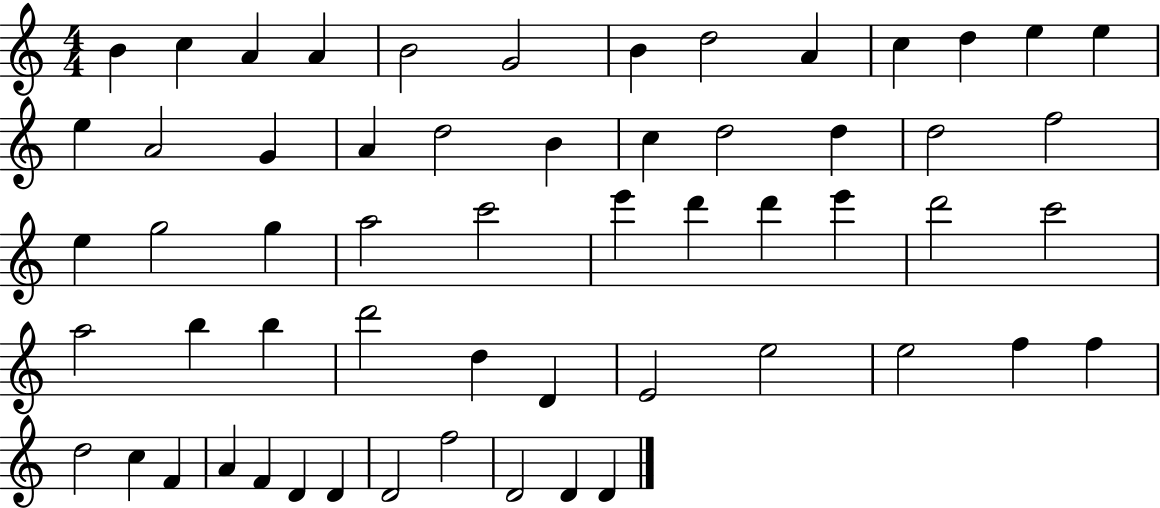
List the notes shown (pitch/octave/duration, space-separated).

B4/q C5/q A4/q A4/q B4/h G4/h B4/q D5/h A4/q C5/q D5/q E5/q E5/q E5/q A4/h G4/q A4/q D5/h B4/q C5/q D5/h D5/q D5/h F5/h E5/q G5/h G5/q A5/h C6/h E6/q D6/q D6/q E6/q D6/h C6/h A5/h B5/q B5/q D6/h D5/q D4/q E4/h E5/h E5/h F5/q F5/q D5/h C5/q F4/q A4/q F4/q D4/q D4/q D4/h F5/h D4/h D4/q D4/q